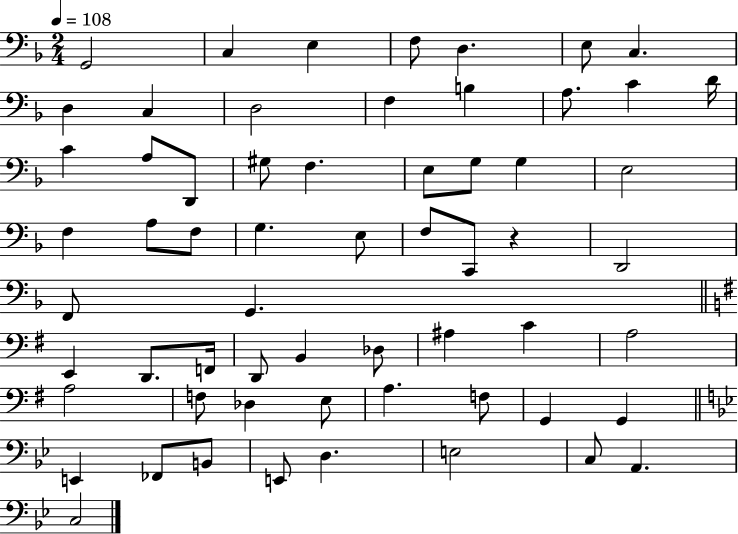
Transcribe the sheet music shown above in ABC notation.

X:1
T:
M:2/4
L:1/8
Q:1/4=108
K:F clef=bass
G,,4 | C,2 E,2 | F, D,3 | E, C,3 |
D,2 C,2 | D,4 | F,2 =B,2 | A,3/2 C2 D/2 |
C2 A, D,, | ^G, F,3 | E, G, G,2 | E,4 |
F,2 A, F, | G,3 E, | F, C,, z2 | D,,4 |
F,, G,,3 ||
K:G clef=bass
E,,2 D,,3/2 =F,,/2 | D,, B,,2 _D, | ^A,2 C2 | A,4 |
A,4 | =F, _D,2 E, | A,3 =F, | G,,2 G,,2 ||
K:Gm clef=bass
=E,,2 _F,, =B,, | =E,, D,3 | =E,4 | C, A,,3 |
C,4 |]